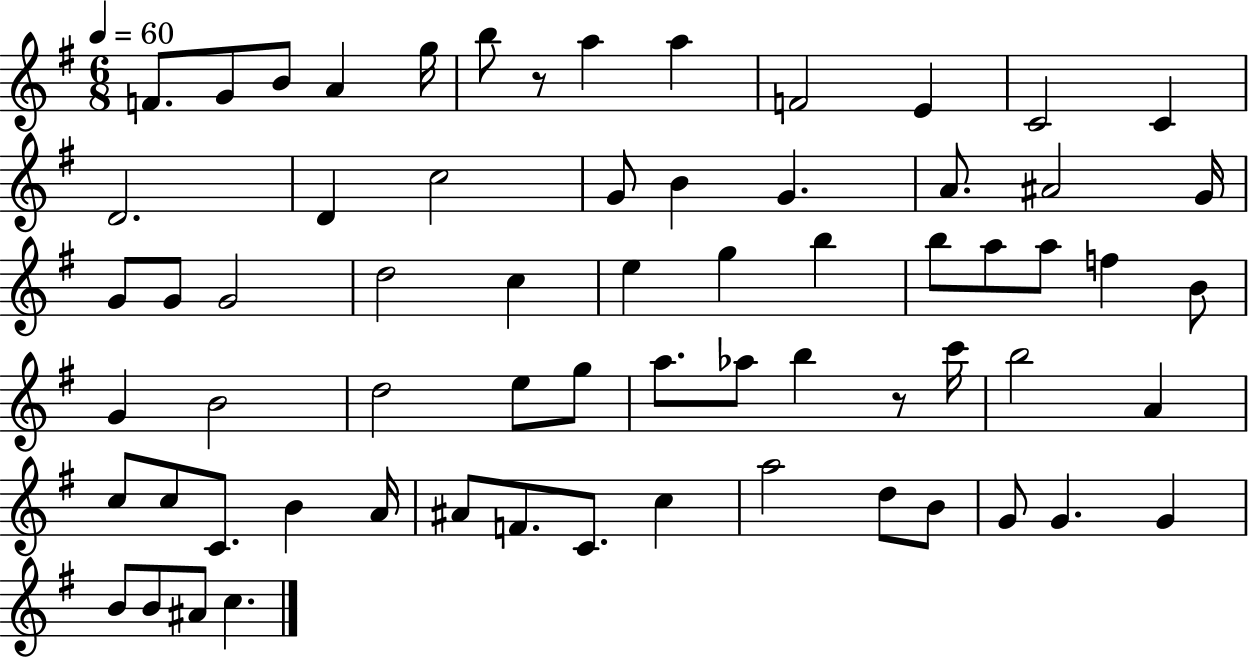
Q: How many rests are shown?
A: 2